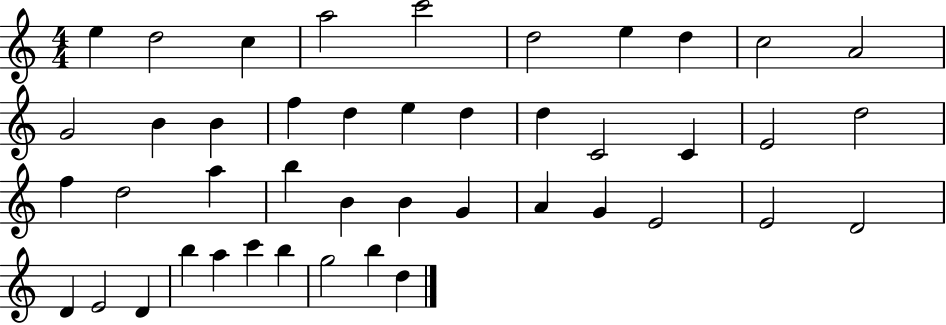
{
  \clef treble
  \numericTimeSignature
  \time 4/4
  \key c \major
  e''4 d''2 c''4 | a''2 c'''2 | d''2 e''4 d''4 | c''2 a'2 | \break g'2 b'4 b'4 | f''4 d''4 e''4 d''4 | d''4 c'2 c'4 | e'2 d''2 | \break f''4 d''2 a''4 | b''4 b'4 b'4 g'4 | a'4 g'4 e'2 | e'2 d'2 | \break d'4 e'2 d'4 | b''4 a''4 c'''4 b''4 | g''2 b''4 d''4 | \bar "|."
}